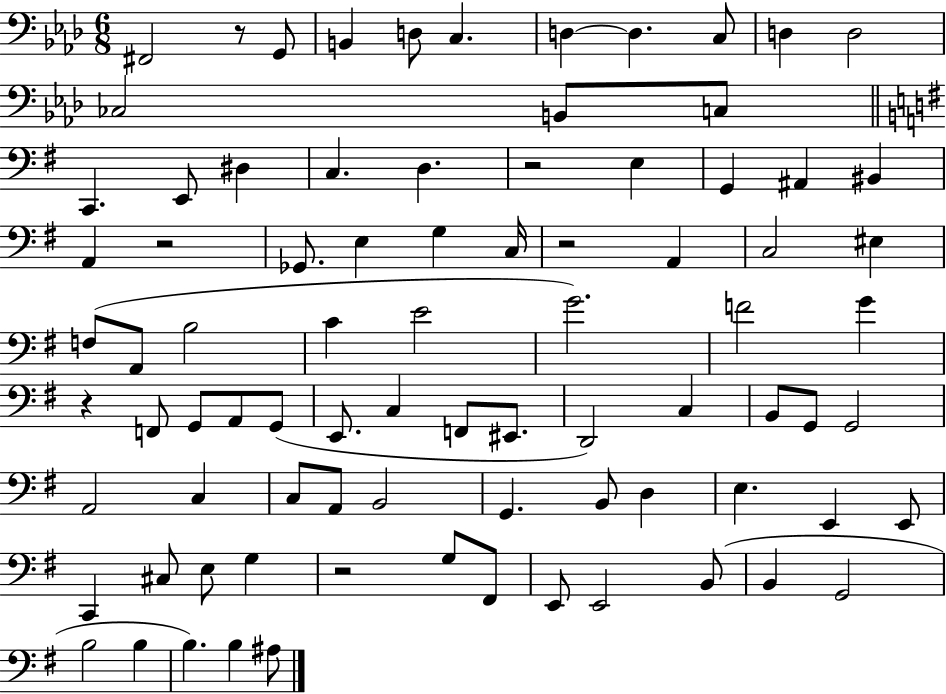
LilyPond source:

{
  \clef bass
  \numericTimeSignature
  \time 6/8
  \key aes \major
  fis,2 r8 g,8 | b,4 d8 c4. | d4~ d4. c8 | d4 d2 | \break ces2 b,8 c8 | \bar "||" \break \key g \major c,4. e,8 dis4 | c4. d4. | r2 e4 | g,4 ais,4 bis,4 | \break a,4 r2 | ges,8. e4 g4 c16 | r2 a,4 | c2 eis4 | \break f8( a,8 b2 | c'4 e'2 | g'2.) | f'2 g'4 | \break r4 f,8 g,8 a,8 g,8( | e,8. c4 f,8 eis,8. | d,2) c4 | b,8 g,8 g,2 | \break a,2 c4 | c8 a,8 b,2 | g,4. b,8 d4 | e4. e,4 e,8 | \break c,4 cis8 e8 g4 | r2 g8 fis,8 | e,8 e,2 b,8( | b,4 g,2 | \break b2 b4 | b4.) b4 ais8 | \bar "|."
}